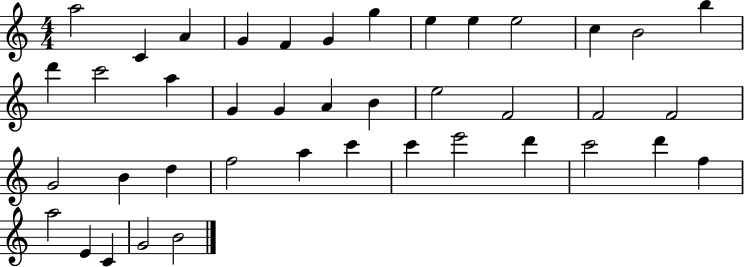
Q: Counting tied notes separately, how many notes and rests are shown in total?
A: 41